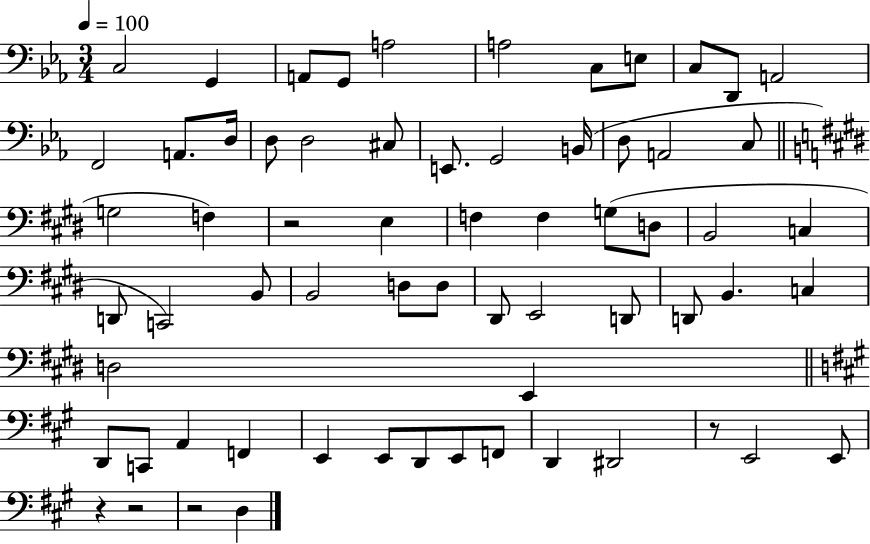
C3/h G2/q A2/e G2/e A3/h A3/h C3/e E3/e C3/e D2/e A2/h F2/h A2/e. D3/s D3/e D3/h C#3/e E2/e. G2/h B2/s D3/e A2/h C3/e G3/h F3/q R/h E3/q F3/q F3/q G3/e D3/e B2/h C3/q D2/e C2/h B2/e B2/h D3/e D3/e D#2/e E2/h D2/e D2/e B2/q. C3/q D3/h E2/q D2/e C2/e A2/q F2/q E2/q E2/e D2/e E2/e F2/e D2/q D#2/h R/e E2/h E2/e R/q R/h R/h D3/q